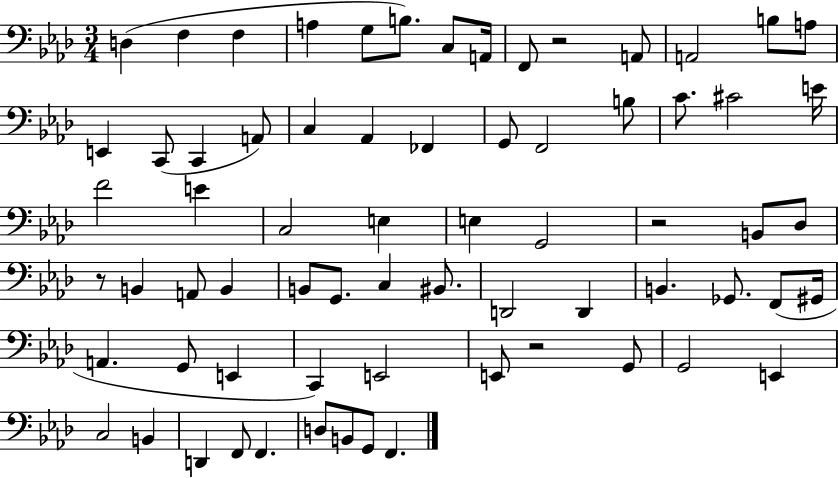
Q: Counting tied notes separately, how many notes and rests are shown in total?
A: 69